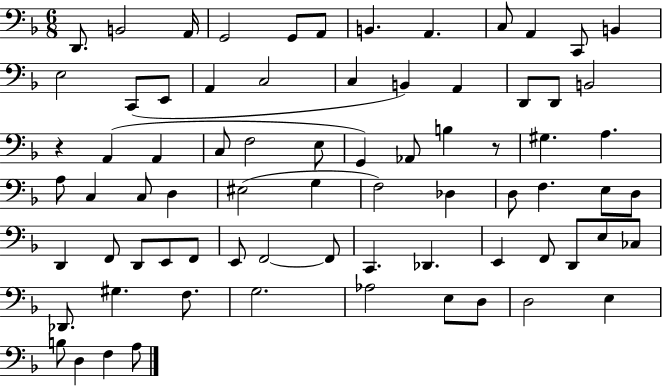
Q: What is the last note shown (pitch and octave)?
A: A3